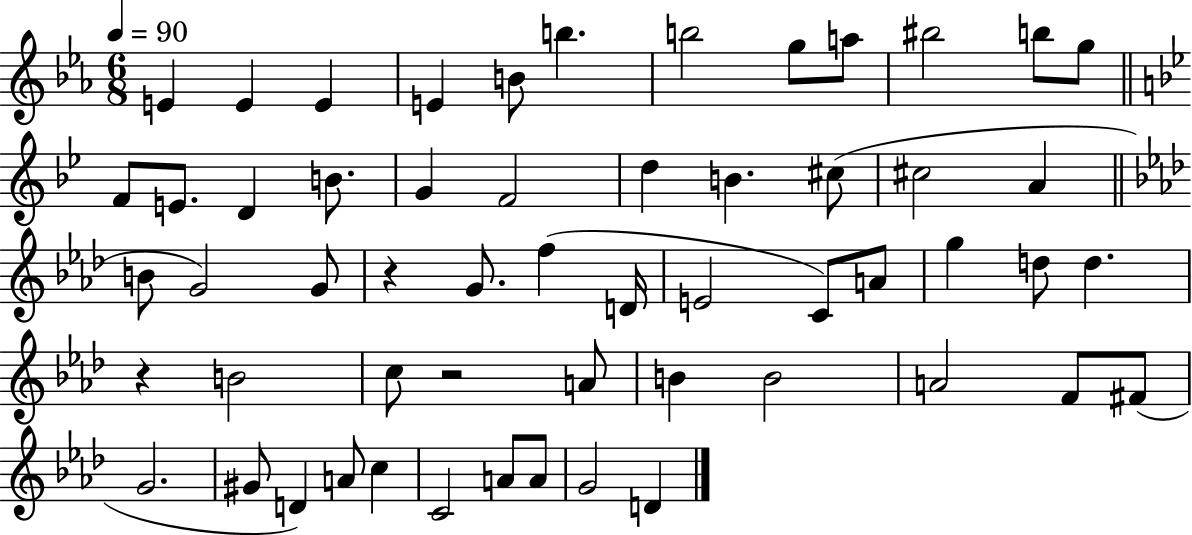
E4/q E4/q E4/q E4/q B4/e B5/q. B5/h G5/e A5/e B#5/h B5/e G5/e F4/e E4/e. D4/q B4/e. G4/q F4/h D5/q B4/q. C#5/e C#5/h A4/q B4/e G4/h G4/e R/q G4/e. F5/q D4/s E4/h C4/e A4/e G5/q D5/e D5/q. R/q B4/h C5/e R/h A4/e B4/q B4/h A4/h F4/e F#4/e G4/h. G#4/e D4/q A4/e C5/q C4/h A4/e A4/e G4/h D4/q